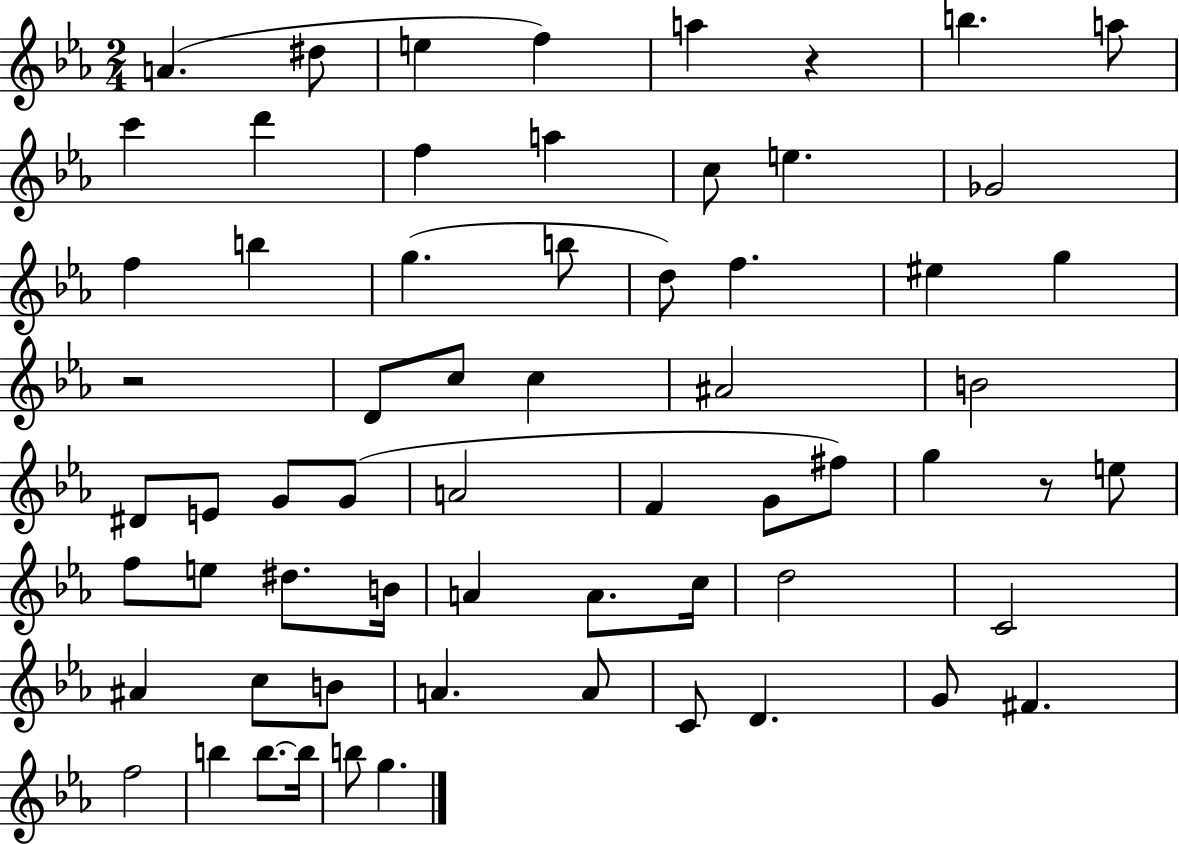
A4/q. D#5/e E5/q F5/q A5/q R/q B5/q. A5/e C6/q D6/q F5/q A5/q C5/e E5/q. Gb4/h F5/q B5/q G5/q. B5/e D5/e F5/q. E#5/q G5/q R/h D4/e C5/e C5/q A#4/h B4/h D#4/e E4/e G4/e G4/e A4/h F4/q G4/e F#5/e G5/q R/e E5/e F5/e E5/e D#5/e. B4/s A4/q A4/e. C5/s D5/h C4/h A#4/q C5/e B4/e A4/q. A4/e C4/e D4/q. G4/e F#4/q. F5/h B5/q B5/e. B5/s B5/e G5/q.